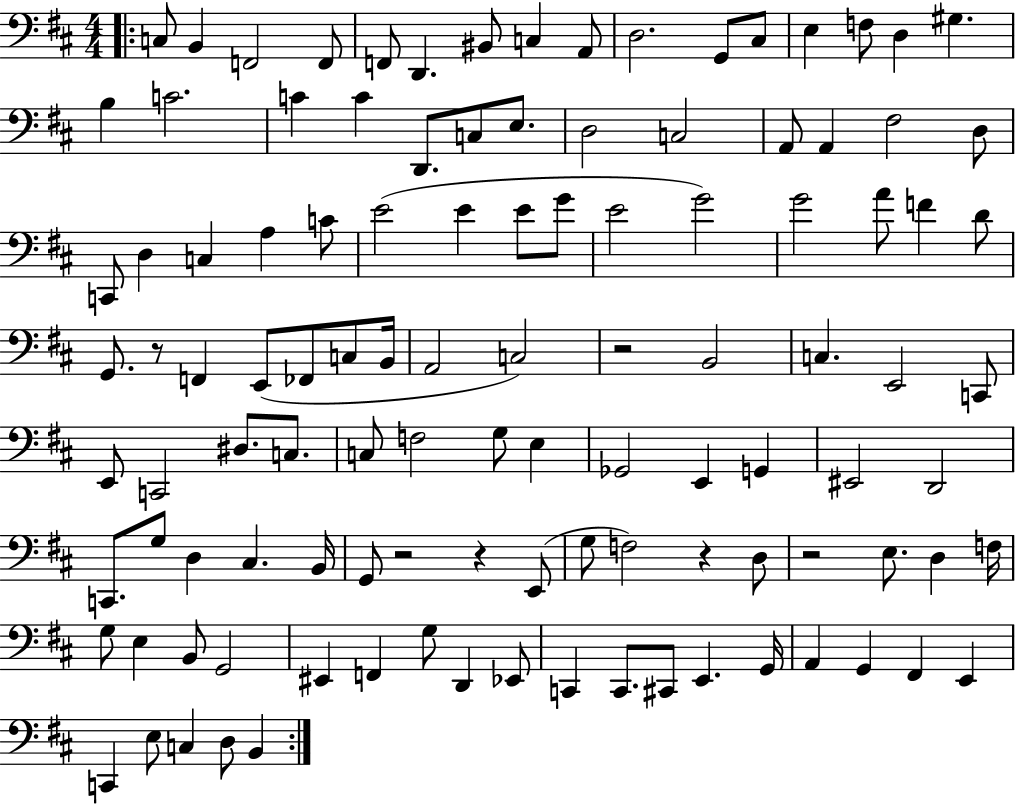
X:1
T:
M:4/4
L:1/8
K:D clef=bass
|: =C, B,,2 =F,,4 =F,, | =F,, D,,3 ^B,, =C,2 A,, | D,6 G,, C, | E,2 =F, D,2 ^G,3 |
B,2 =C6 | =C2 =C2 D,,3/2 =C, E,3/2 | D,4 =C,4 | A,, A,,2 F,4 D, |
=C,, D,2 =C,2 A,2 =C | (E4 E2 E G | E4 G4) | G4 A =F2 D |
G,,3/2 z =F,,2 (E,, _F,, =C, B,,/2 | A,,4 =C,4) | z4 B,,4 | =C,3 E,,4 =C,, |
E,, =C,,4 ^D,3/2 =C,3/2 | =C, =F,4 G, E,2 | _G,,4 E,,2 =G,,2 | ^E,,4 D,,4 |
=C,,3/2 G, D,2 ^C,3 B,,/2 | G,, z4 z2 (E,, | G, =F,4) z2 D, | z4 E,3/2 D,2 =F,/2 |
G, E,2 B,, G,,4 | ^E,,2 =F,,2 G, D,,2 _E,, | =C,,2 =C,,3/2 ^C,, E,,3 G,,/2 | A,,2 G,,2 F,,2 E,,2 |
=C,,2 E, =C,2 D, B,,2 :|